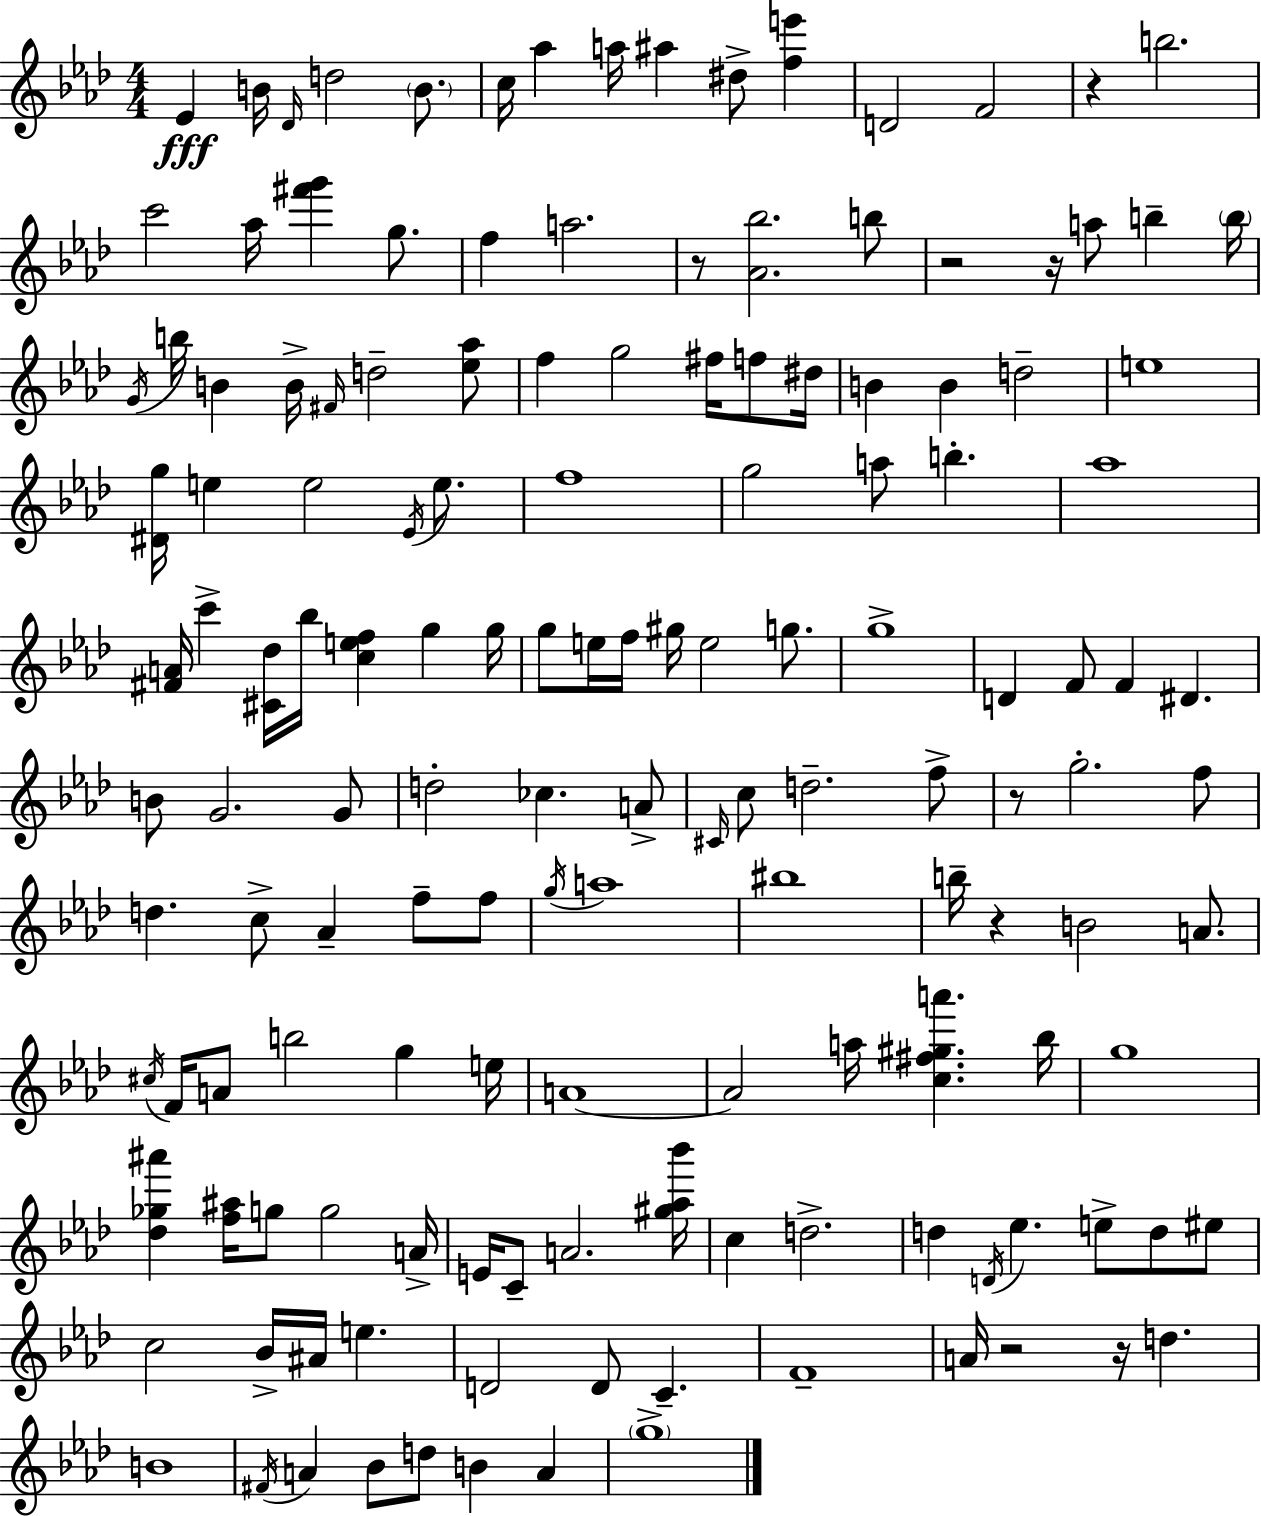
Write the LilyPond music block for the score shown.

{
  \clef treble
  \numericTimeSignature
  \time 4/4
  \key aes \major
  ees'4\fff b'16 \grace { des'16 } d''2 \parenthesize b'8. | c''16 aes''4 a''16 ais''4 dis''8-> <f'' e'''>4 | d'2 f'2 | r4 b''2. | \break c'''2 aes''16 <fis''' g'''>4 g''8. | f''4 a''2. | r8 <aes' bes''>2. b''8 | r2 r16 a''8 b''4-- \parenthesize b''16 | \break \acciaccatura { g'16 } b''16 b'4 b'16-> \grace { fis'16 } d''2-- <ees'' aes''>8 | f''4 g''2 fis''16 f''8 dis''16 | b'4 b'4 d''2-- | e''1 | \break <dis' g''>16 e''4 e''2 \acciaccatura { ees'16 } e''8. | f''1 | g''2 a''8 b''4.-. | aes''1 | \break <fis' a'>16 c'''4-> <cis' des''>16 bes''16 <c'' e'' f''>4 g''4 g''16 | g''8 e''16 f''16 gis''16 e''2 g''8. | g''1-> | d'4 f'8 f'4 dis'4. | \break b'8 g'2. g'8 | d''2-. ces''4. a'8-> | \grace { cis'16 } c''8 d''2.-- f''8-> | r8 g''2.-. f''8 | \break d''4. c''8-> aes'4-- f''8-- f''8 | \acciaccatura { g''16 } a''1 | bis''1 | b''16-- r4 b'2 a'8. | \break \acciaccatura { cis''16 } f'16 a'8 b''2 g''4 e''16 | a'1~ | a'2 a''16 <c'' fis'' gis'' a'''>4. bes''16 | g''1 | \break <des'' ges'' ais'''>4 <f'' ais''>16 g''8 g''2 a'16-> | e'16 c'8-- a'2. <gis'' aes'' bes'''>16 | c''4 d''2.-> | d''4 \acciaccatura { d'16 } ees''4. e''8-> d''8 eis''8 | \break c''2 bes'16-> ais'16 e''4. | d'2 d'8 c'4.-- | f'1-- | a'16 r2 r16 d''4. | \break b'1 | \acciaccatura { fis'16 } a'4 bes'8 d''8 b'4 a'4 | \parenthesize g''1-> | \bar "|."
}